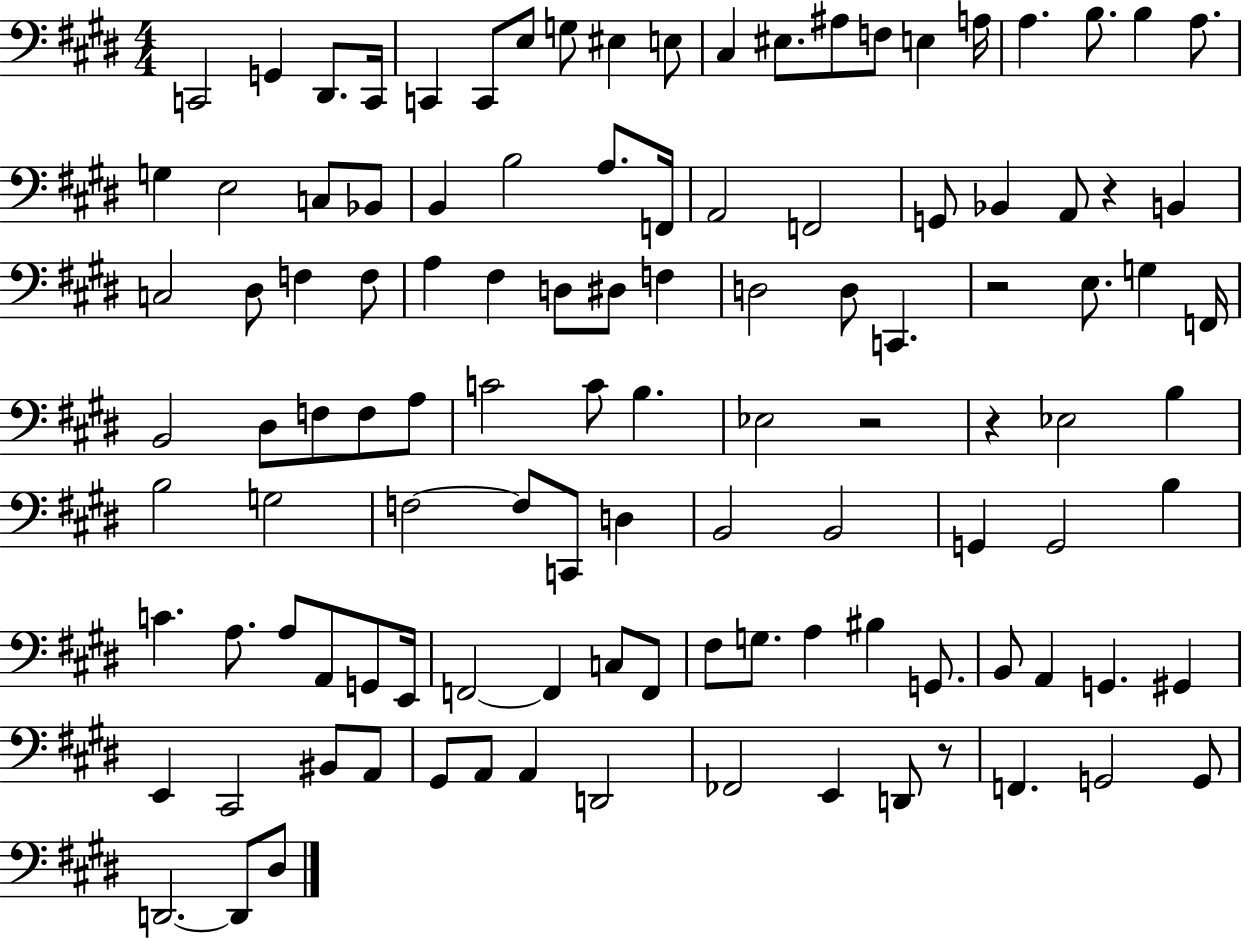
{
  \clef bass
  \numericTimeSignature
  \time 4/4
  \key e \major
  c,2 g,4 dis,8. c,16 | c,4 c,8 e8 g8 eis4 e8 | cis4 eis8. ais8 f8 e4 a16 | a4. b8. b4 a8. | \break g4 e2 c8 bes,8 | b,4 b2 a8. f,16 | a,2 f,2 | g,8 bes,4 a,8 r4 b,4 | \break c2 dis8 f4 f8 | a4 fis4 d8 dis8 f4 | d2 d8 c,4. | r2 e8. g4 f,16 | \break b,2 dis8 f8 f8 a8 | c'2 c'8 b4. | ees2 r2 | r4 ees2 b4 | \break b2 g2 | f2~ f8 c,8 d4 | b,2 b,2 | g,4 g,2 b4 | \break c'4. a8. a8 a,8 g,8 e,16 | f,2~ f,4 c8 f,8 | fis8 g8. a4 bis4 g,8. | b,8 a,4 g,4. gis,4 | \break e,4 cis,2 bis,8 a,8 | gis,8 a,8 a,4 d,2 | fes,2 e,4 d,8 r8 | f,4. g,2 g,8 | \break d,2.~ d,8 dis8 | \bar "|."
}